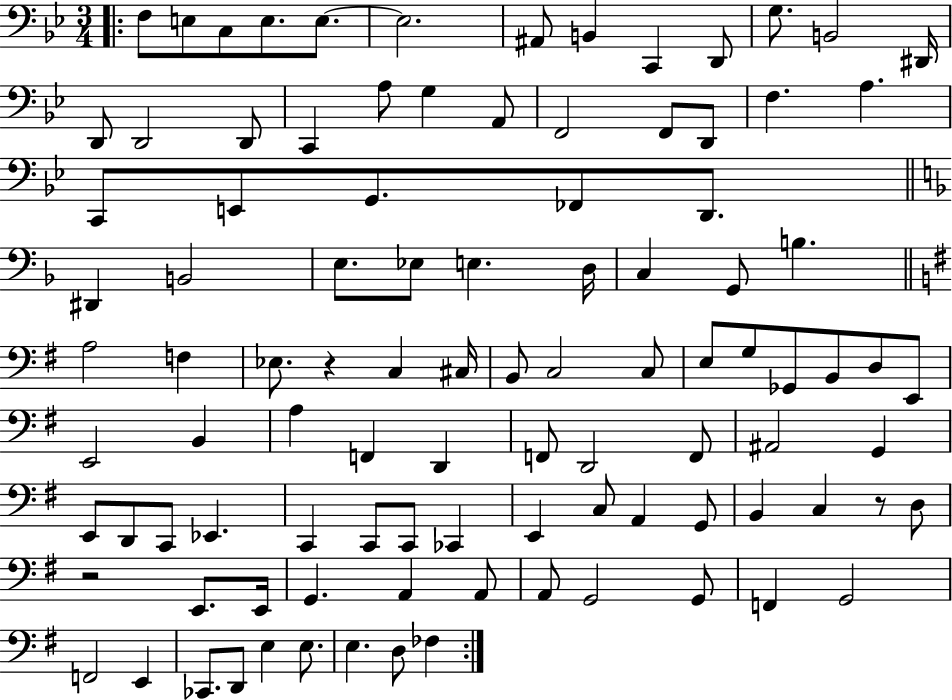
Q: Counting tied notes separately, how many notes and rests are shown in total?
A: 100